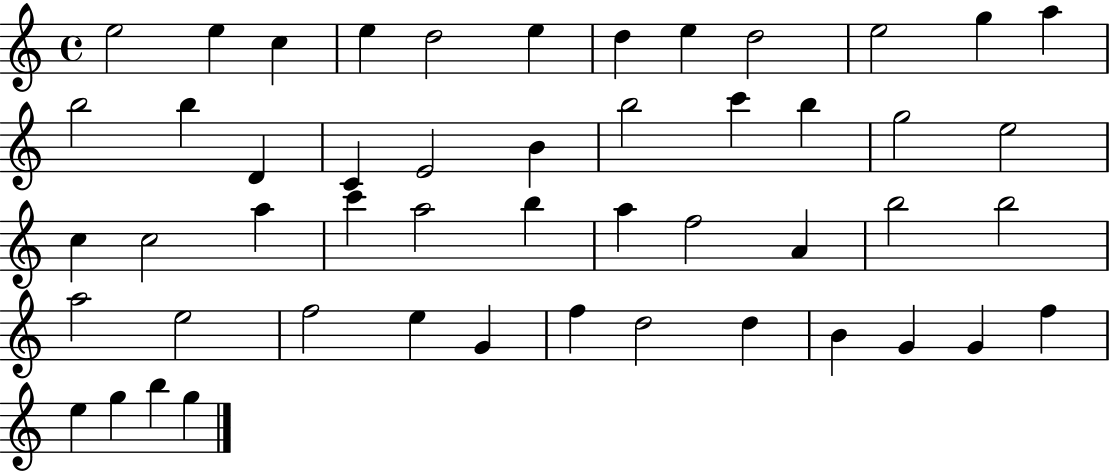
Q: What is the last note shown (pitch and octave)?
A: G5